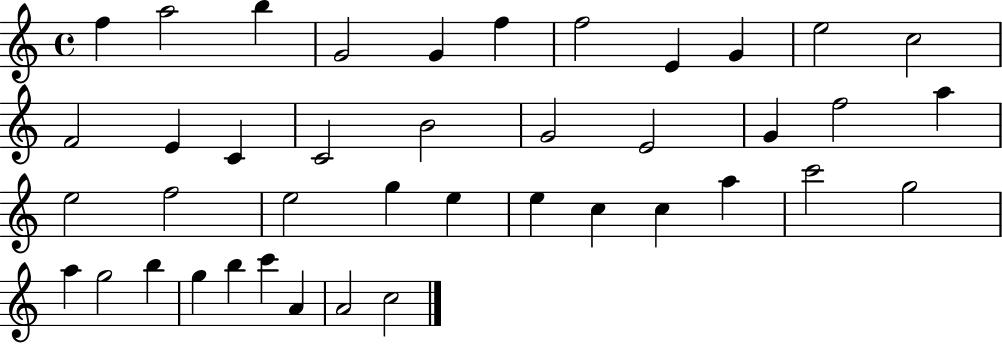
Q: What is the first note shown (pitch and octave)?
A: F5